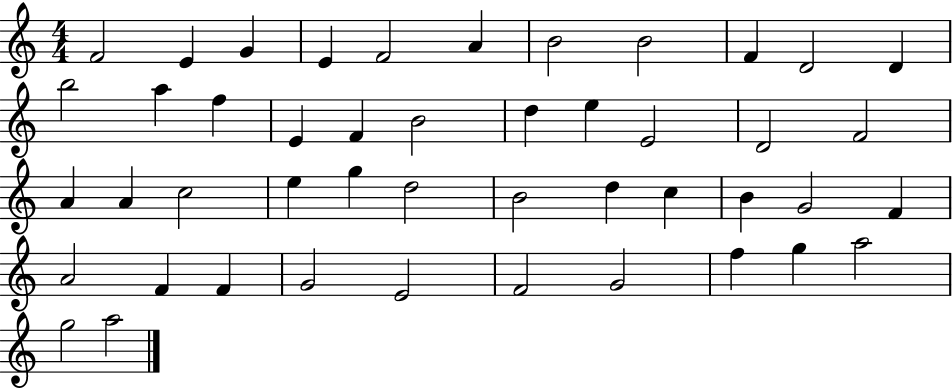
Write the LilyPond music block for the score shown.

{
  \clef treble
  \numericTimeSignature
  \time 4/4
  \key c \major
  f'2 e'4 g'4 | e'4 f'2 a'4 | b'2 b'2 | f'4 d'2 d'4 | \break b''2 a''4 f''4 | e'4 f'4 b'2 | d''4 e''4 e'2 | d'2 f'2 | \break a'4 a'4 c''2 | e''4 g''4 d''2 | b'2 d''4 c''4 | b'4 g'2 f'4 | \break a'2 f'4 f'4 | g'2 e'2 | f'2 g'2 | f''4 g''4 a''2 | \break g''2 a''2 | \bar "|."
}